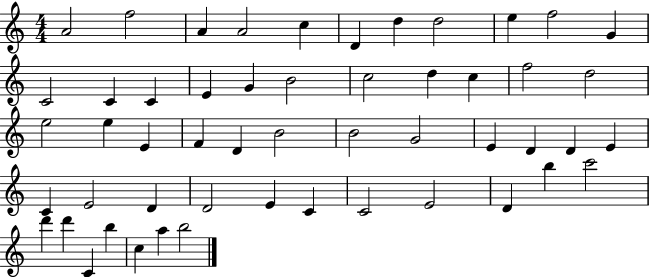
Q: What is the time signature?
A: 4/4